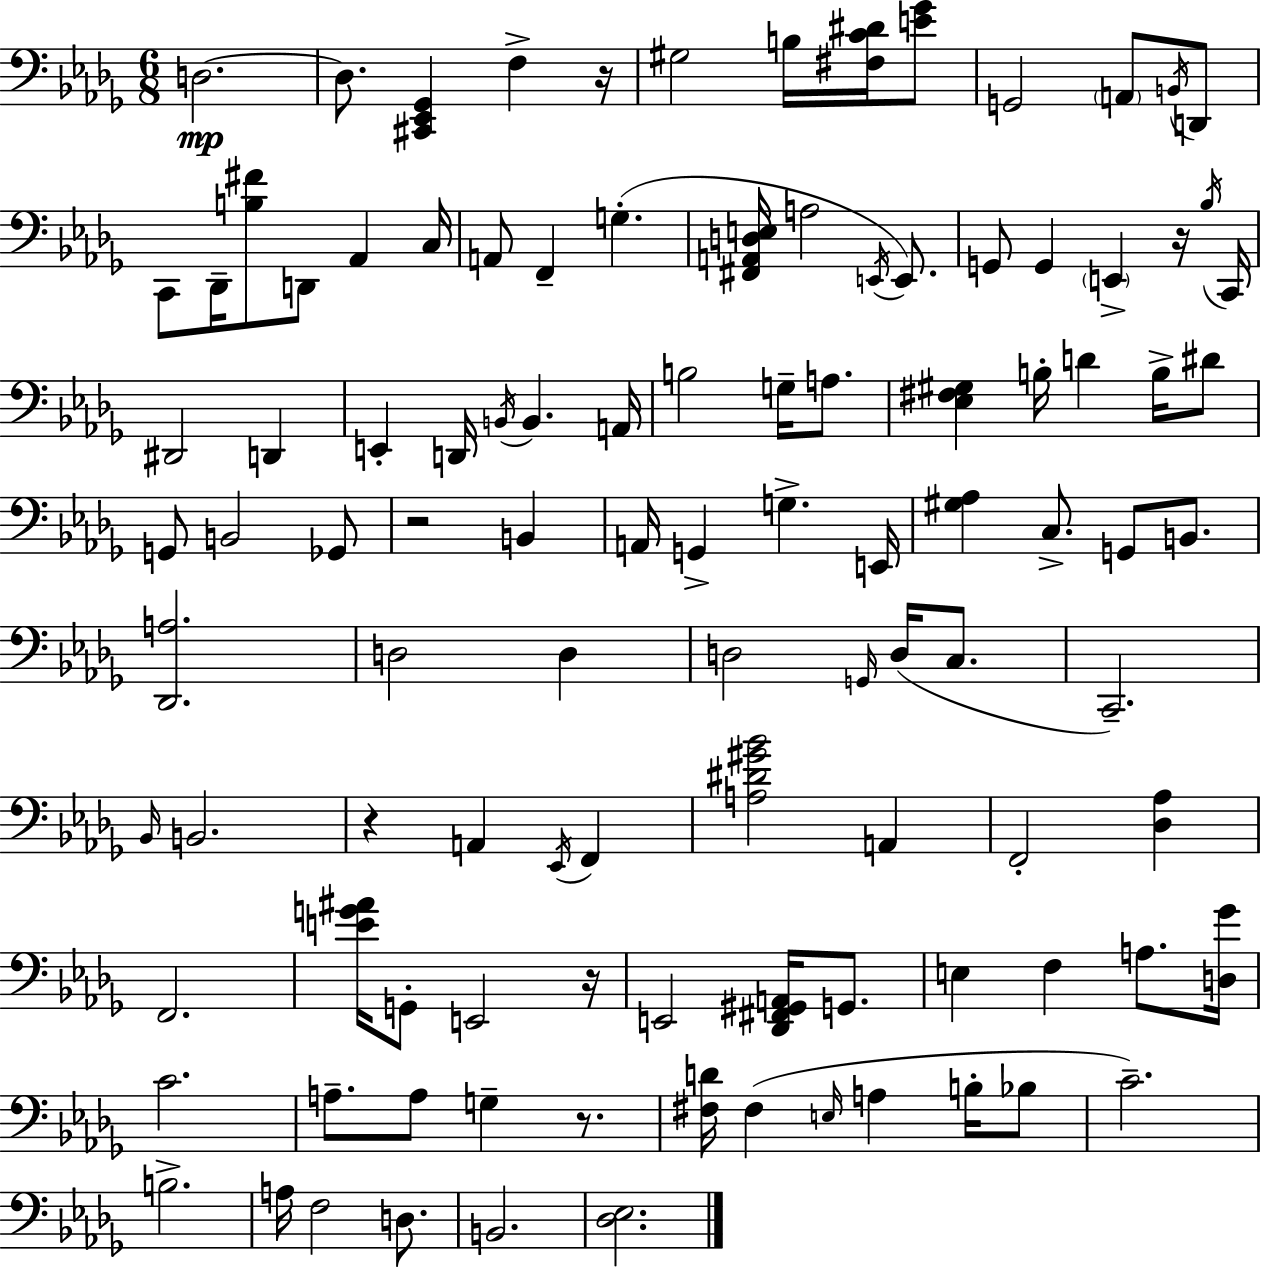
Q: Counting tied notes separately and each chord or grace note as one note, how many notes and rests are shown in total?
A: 108